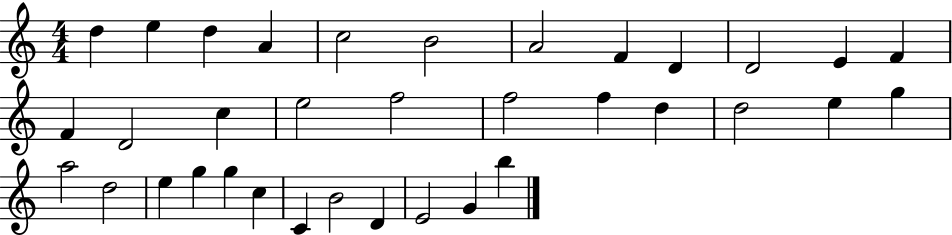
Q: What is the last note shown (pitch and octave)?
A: B5